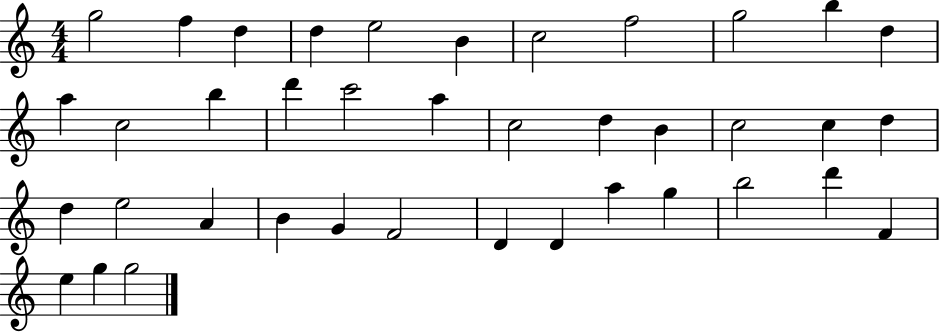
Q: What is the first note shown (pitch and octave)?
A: G5